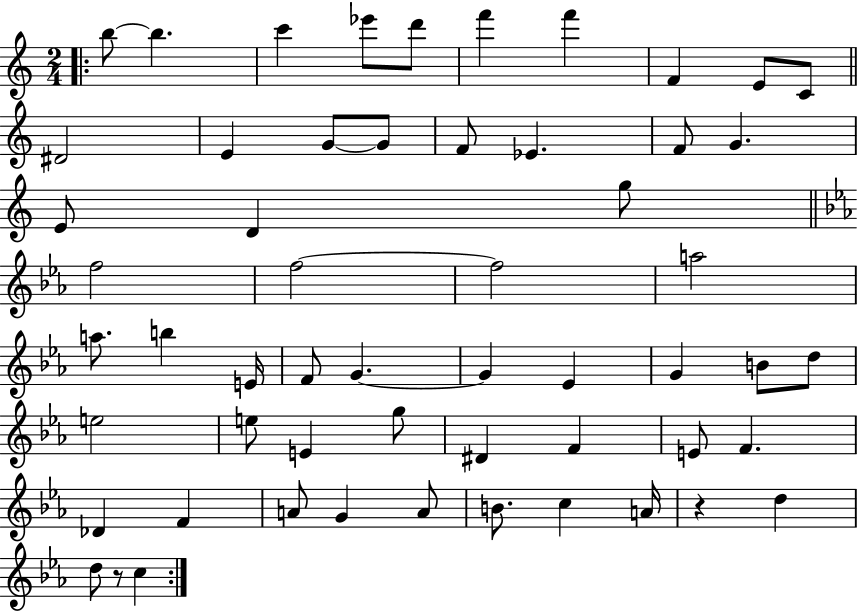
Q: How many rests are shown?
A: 2